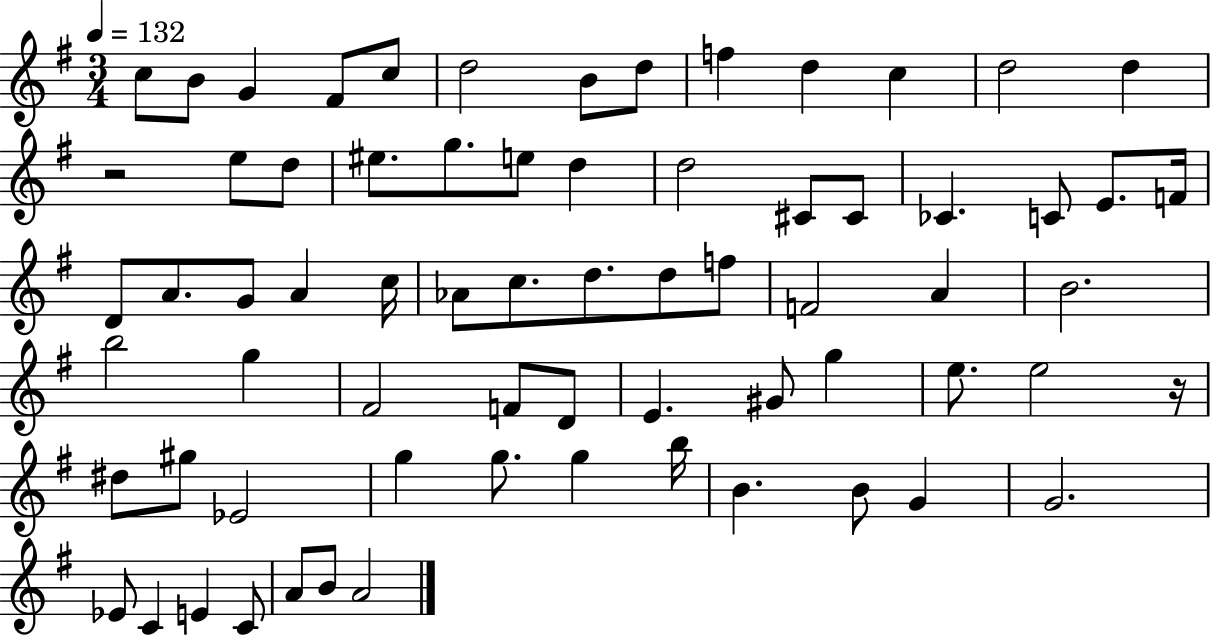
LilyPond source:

{
  \clef treble
  \numericTimeSignature
  \time 3/4
  \key g \major
  \tempo 4 = 132
  c''8 b'8 g'4 fis'8 c''8 | d''2 b'8 d''8 | f''4 d''4 c''4 | d''2 d''4 | \break r2 e''8 d''8 | eis''8. g''8. e''8 d''4 | d''2 cis'8 cis'8 | ces'4. c'8 e'8. f'16 | \break d'8 a'8. g'8 a'4 c''16 | aes'8 c''8. d''8. d''8 f''8 | f'2 a'4 | b'2. | \break b''2 g''4 | fis'2 f'8 d'8 | e'4. gis'8 g''4 | e''8. e''2 r16 | \break dis''8 gis''8 ees'2 | g''4 g''8. g''4 b''16 | b'4. b'8 g'4 | g'2. | \break ees'8 c'4 e'4 c'8 | a'8 b'8 a'2 | \bar "|."
}